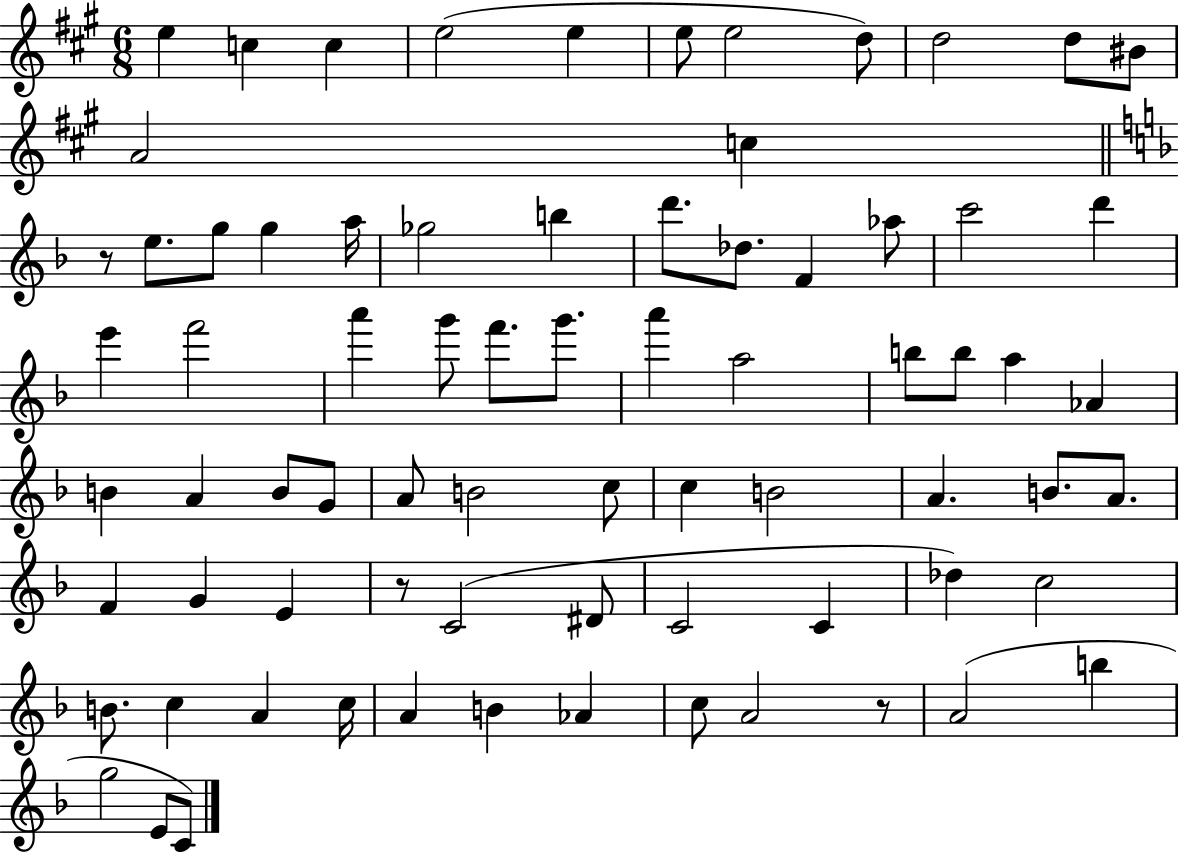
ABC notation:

X:1
T:
M:6/8
L:1/8
K:A
e2 =c2 =c2 | (e4 e2 | e e4 d) | d4 d ^B |
A4 =c2 ||
K:F
z e3/2 g g2 a/2 | _g4 =b2 | d'3/2 _d3/2 F2 _a | c'4 d'2 |
e'2 f'4 | a'2 g' f'3/2 g'3/2 | a'2 a4 | =b =b a2 _A2 |
=B2 A2 =B G | A =B4 c | c2 =B4 | A3 =B3/2 A3/2 |
F2 G2 E2 | z (C4 ^D | C4 C2 | _d2) c4 |
=B3/2 c2 A2 c/2 | A2 =B2 _A2 | c A4 z | (A4 =b2 |
g4 E C) |]